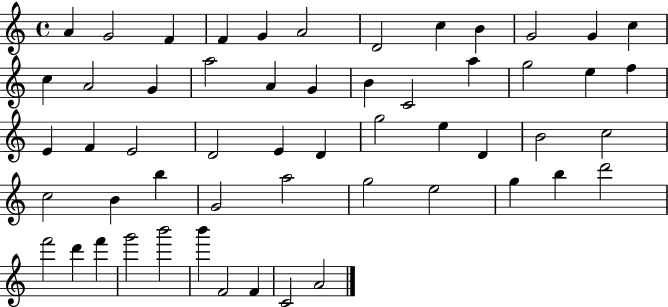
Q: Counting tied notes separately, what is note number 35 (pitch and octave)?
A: C5